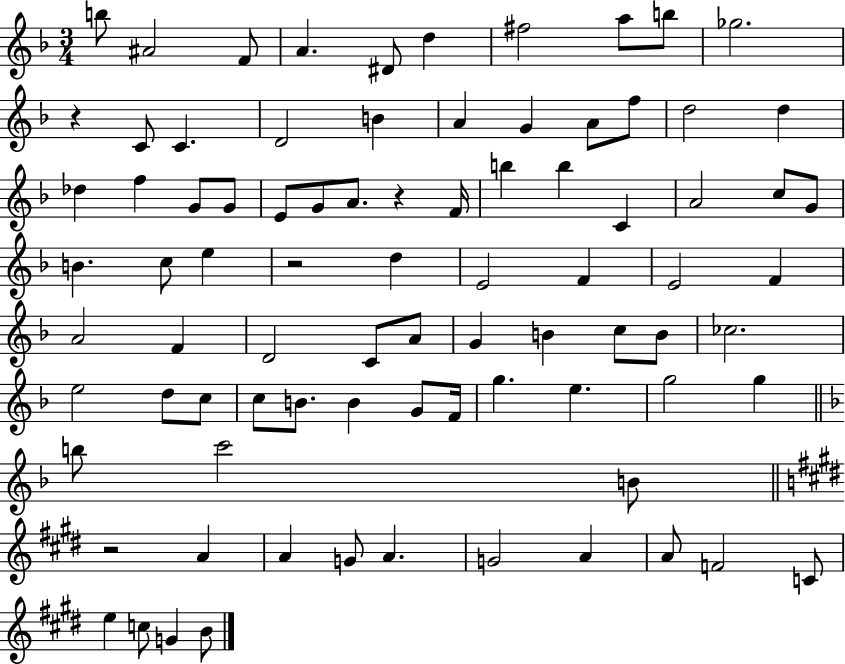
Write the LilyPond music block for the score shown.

{
  \clef treble
  \numericTimeSignature
  \time 3/4
  \key f \major
  b''8 ais'2 f'8 | a'4. dis'8 d''4 | fis''2 a''8 b''8 | ges''2. | \break r4 c'8 c'4. | d'2 b'4 | a'4 g'4 a'8 f''8 | d''2 d''4 | \break des''4 f''4 g'8 g'8 | e'8 g'8 a'8. r4 f'16 | b''4 b''4 c'4 | a'2 c''8 g'8 | \break b'4. c''8 e''4 | r2 d''4 | e'2 f'4 | e'2 f'4 | \break a'2 f'4 | d'2 c'8 a'8 | g'4 b'4 c''8 b'8 | ces''2. | \break e''2 d''8 c''8 | c''8 b'8. b'4 g'8 f'16 | g''4. e''4. | g''2 g''4 | \break \bar "||" \break \key f \major b''8 c'''2 b'8 | \bar "||" \break \key e \major r2 a'4 | a'4 g'8 a'4. | g'2 a'4 | a'8 f'2 c'8 | \break e''4 c''8 g'4 b'8 | \bar "|."
}